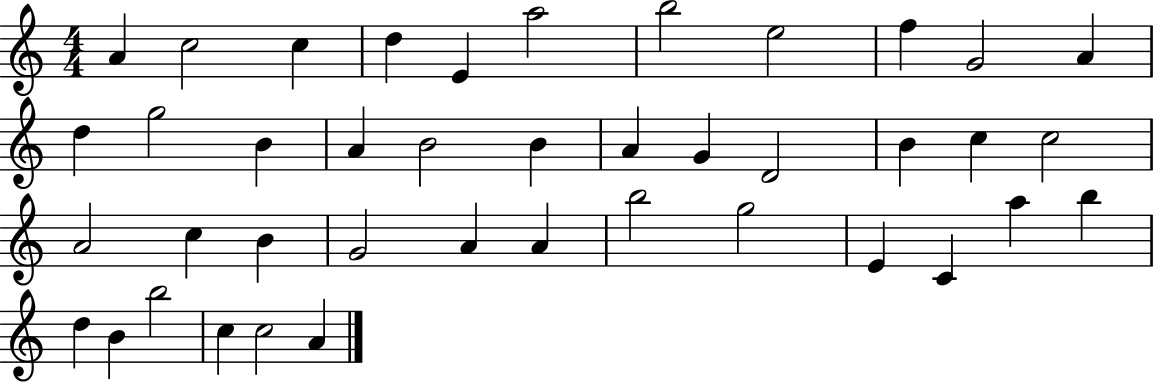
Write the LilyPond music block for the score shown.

{
  \clef treble
  \numericTimeSignature
  \time 4/4
  \key c \major
  a'4 c''2 c''4 | d''4 e'4 a''2 | b''2 e''2 | f''4 g'2 a'4 | \break d''4 g''2 b'4 | a'4 b'2 b'4 | a'4 g'4 d'2 | b'4 c''4 c''2 | \break a'2 c''4 b'4 | g'2 a'4 a'4 | b''2 g''2 | e'4 c'4 a''4 b''4 | \break d''4 b'4 b''2 | c''4 c''2 a'4 | \bar "|."
}